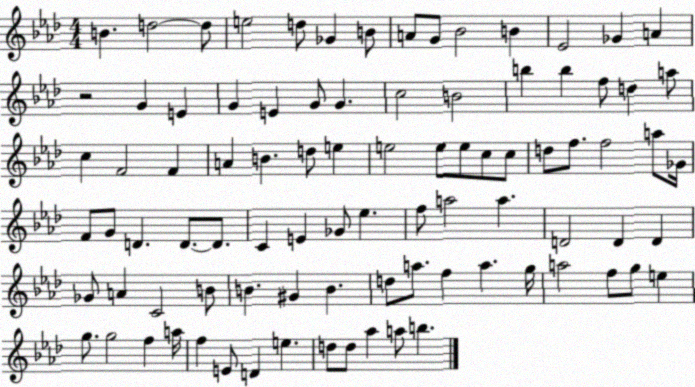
X:1
T:
M:4/4
L:1/8
K:Ab
=B3 =d4- =d | =e4 =d _G2 =B | =A G B4 =B2 | E4 _G2 =A2 |
z4 G2 =E2 | G2 =E2 G G3 | c4 =B4 | =b2 =b2 f =d2 =a |
c2 F4 F2 | =A2 =B3 =d =e2 | =e4 =e =e c c | =d f3/2 f4 =a _G/2 |
F G =D3 =D3/2- =D3/2 | C2 =E2 _G _e3 | f =a4 =a3 | =D4 =D2 =D2 |
_G =A2 C4 =B | =B3 ^G2 =B3 | =d =a3/2 f2 =a3 g/2 | =a4 f g =e2 |
g3/2 g4 f2 =a/2 | f2 =E =D2 =e3 | =d =d a2 =a =b3 |]